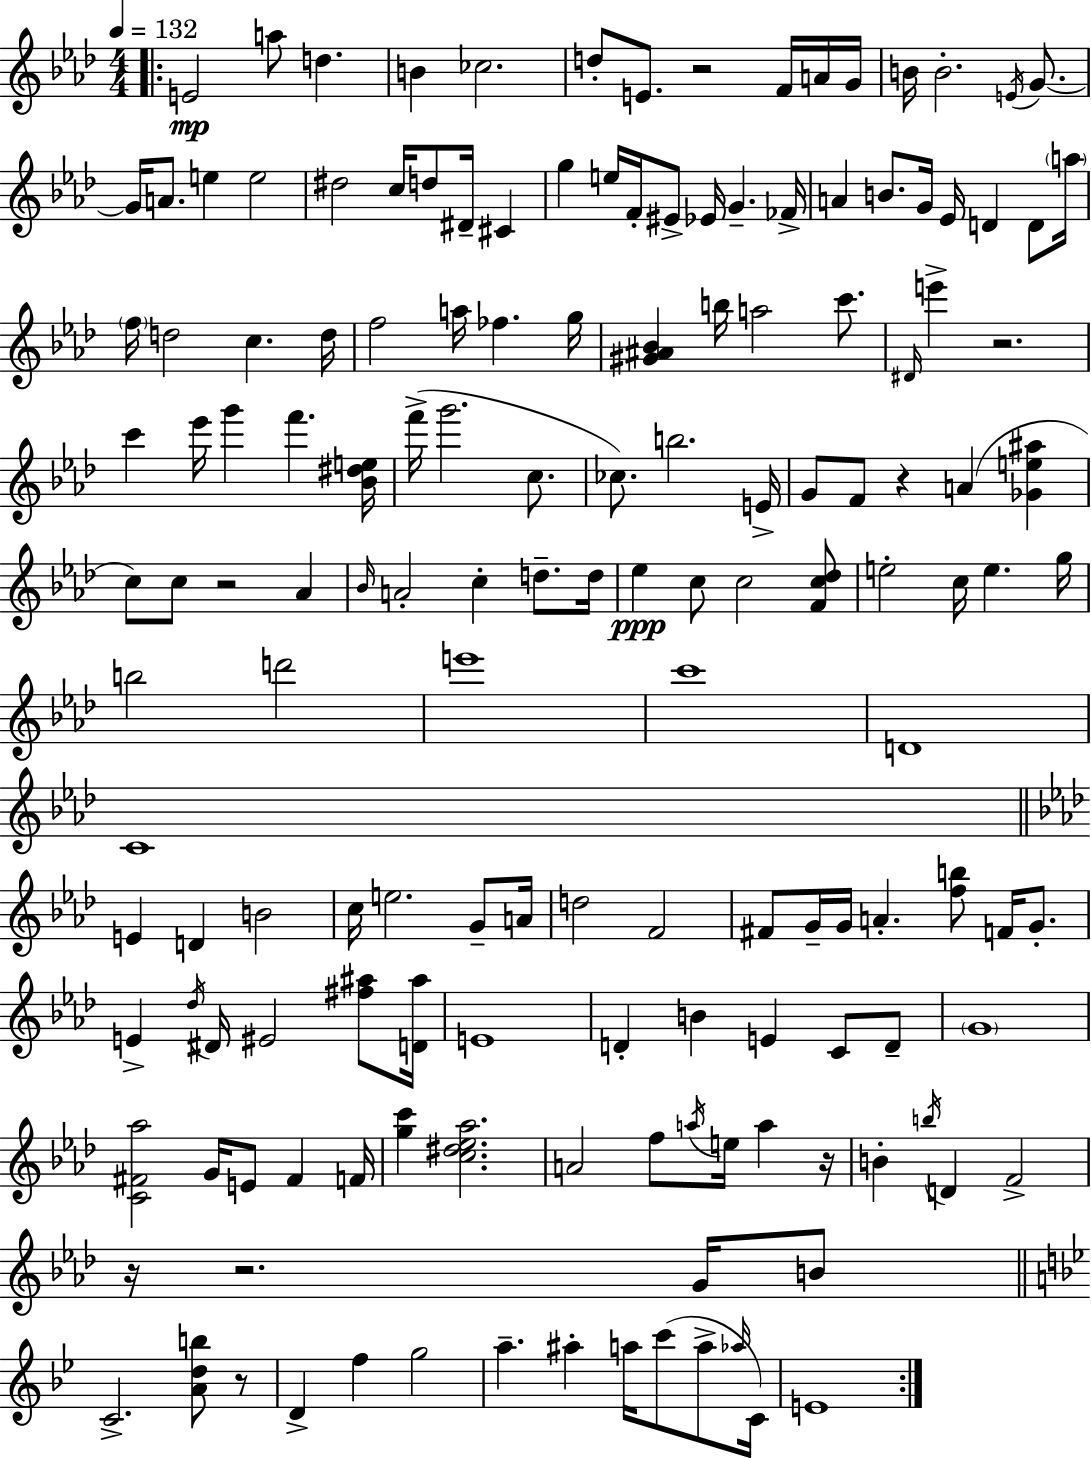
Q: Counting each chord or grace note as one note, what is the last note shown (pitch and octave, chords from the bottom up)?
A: E4